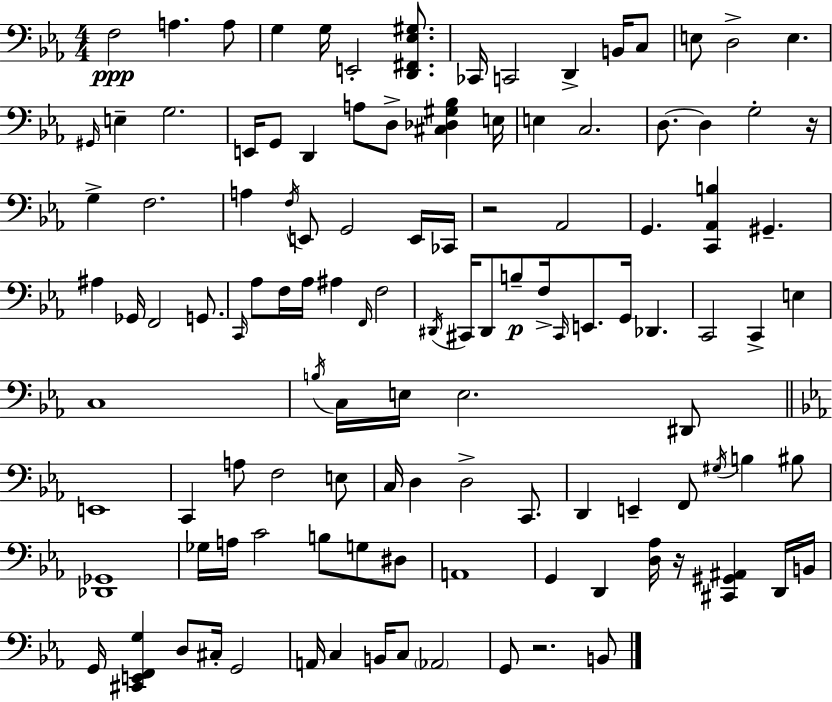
X:1
T:
M:4/4
L:1/8
K:Cm clef=bass
!ppp!F,4 =A,3 =A, | G,2 G,/2 .=E,,4 [D,,^F,,_E,^G,]3/2 | _C,,/2 =C,,4 !accent!D,,2 =B,,/2 =C, | =E, !accent!D,4 =E,3 |
{^G,,/2} !tenuto!=E,2 =G,6 | =E,,/2 G,, D,,2 =A, !accent!D, [^C,_D,^G,B,]2 =E,/2 | =E,2 C,6 | D,3/2- D,2 .G,4 z/2 |
!accent!G,2 F,6 | =A,2 {/F,/2} =E,, G,,4 =E,,/2 _C,,/2 | z4 A,,4 | G,,3 [C,,A,,=B,]2 !tenuto!^G,,3 |
^A,2 _G,,/2 F,,4 =G,,3/2 | {C,,/2} A, F,/2 A,/2 ^A,2 {F,,/2} F,4 | {/^D,,/2} ^C,,/2 ^D,, !p!!tenuto!=B, !accent!F,/2 {^C,,/2} =E,,3/2 G,,/2 _D,,3 | C,,4 !accent!C,,2 =E,2 |
C,8 | {/=B,/2} C,/2 =E,/2 =E,6 ^D,, ||
K:Eb clef=bass
=E,,8 | C,,2 =A, F,4 =E, | C,/2 D,2 !accent!D,4 C,,3/2 | D,,2 !tenuto!=E,,2 F,, {/^G,/2} =B,2 ^B, |
[_D,,_G,,]8 | _G,/2 =A,/2 C4 =B, =G, ^D, | =A,,8 | G,,2 D,,2 [D,A,]/2 z/2 [^C,,^G,,^A,,]2 D,,/2 =B,,/2 |
G,,/2 [^C,,=E,,F,,G,]2 D, .^C,/2 G,,4 | =A,,/2 C,2 =B,,/2 C, _A,,4 | G,, z6 =B,, |]